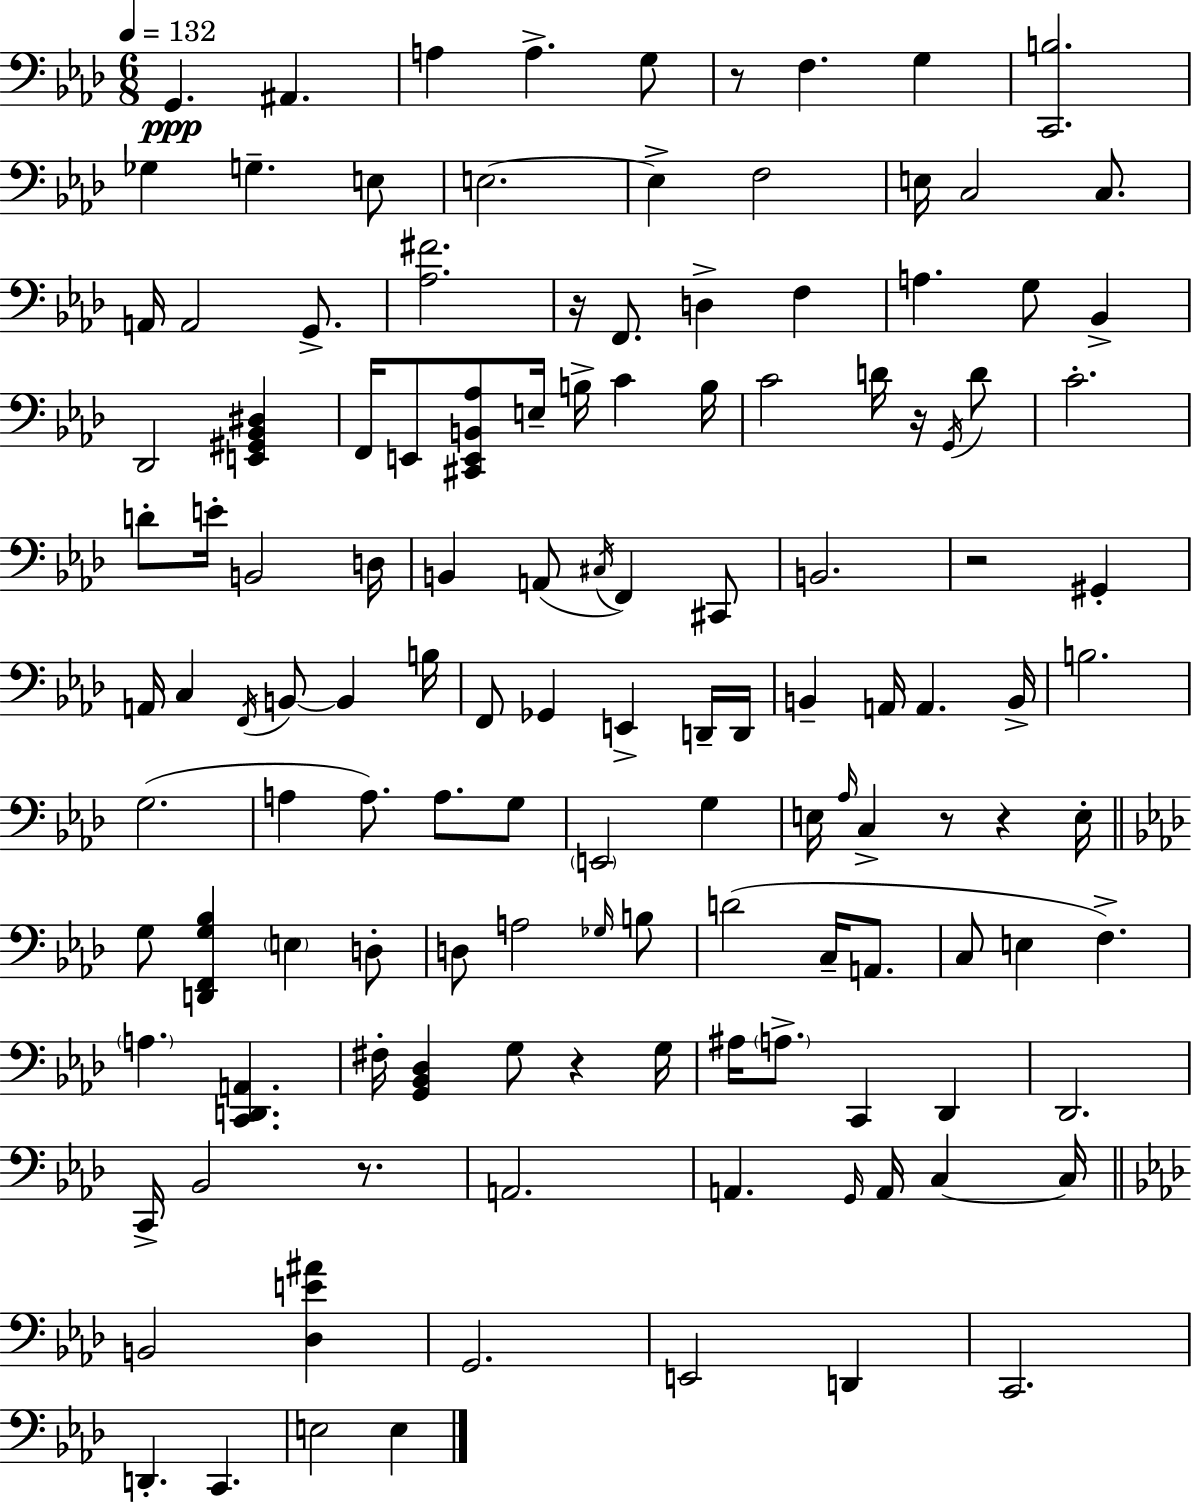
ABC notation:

X:1
T:
M:6/8
L:1/8
Q:1/4=132
K:Ab clef=bass
!ppp!G,,3 ^A,,3 | =A,2 !accent!=A,3 G, | z F,3 G,2 | [C,,=B,]6 |
_G,2 !tenuto!=G,3 =E, | =E,6- | !accent!=E,2 F,4 | =E,/2 C,4 C,3/2 |
=A,,/2 =A,,4 !accent!G,,3/2 | [A,^F]6 | z/2 F,,3/2 !accent!=D,2 F,2 | =A,3 G, !accent!B,,2 |
D,,4 [=E,,^G,,B,,^D,]2 | F,,/2 =E,, [^C,,=E,,=B,,A,] !tenuto!=E,/2 !accent!=B,/2 =C2 =B,/2 | C4 =D/2 z/2 {/G,,/2} =D | .C6 |
.=D .=E/2 =B,,4 =D,/2 | =B,,2 (=A,, {/^C,/2} F,,2) ^C,, | =B,,6 | z4 .^G,,2 |
=A,,/2 C,2 {/F,,/2} =B,,- =B,,2 =B,/2 | F,, _G,,2 !accent!=E,,2 !tenuto!=D,,/2 =D,,/2 | !tenuto!=B,,2 =A,,/2 =A,,3 !accent!=B,,/2 | =B,6 |
(G,6 | =A,2 =A,3/2) =A,3/2 G, | =E,,4 G,2 | =E,/2 {A,/2} !accent!C,2 z z2 .=E,/2 ||
K:Ab clef=bass
G, [=D,,F,,G,B,]2 =E,2 .=D, | =D, =A,4 {_G,/2} =B, | (=D4 !tenuto!C,/2 =A,,3/2 | C, =E,2 !accent!F,3) |
=A,3 [C,,=D,,=A,,]3 | .^F,/2 [G,,B,,D,]2 G, z2 G,/2 | ^A,/2 !accent!=A,3/2 C,,2 D,,2 | D,,6 |
!accent!C,,/2 B,,4 z3/2 | =A,,6 | =A,,3 {G,,/2} =A,,/2 C,2- C,/2 ||
K:Ab clef=bass
=B,,4 [D,=E^A]2 | G,,6 | =E,,4 =D,,2 | C,,6 |
.=D,,3 C,,3 | =E,4 =E,2 |]